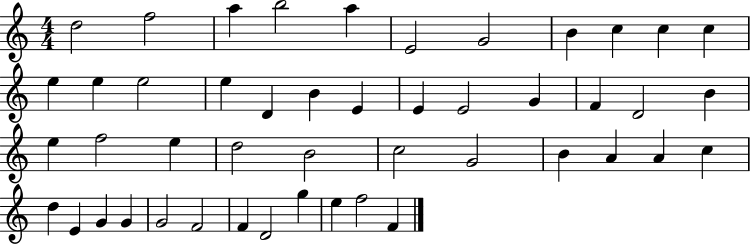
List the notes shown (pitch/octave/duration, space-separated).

D5/h F5/h A5/q B5/h A5/q E4/h G4/h B4/q C5/q C5/q C5/q E5/q E5/q E5/h E5/q D4/q B4/q E4/q E4/q E4/h G4/q F4/q D4/h B4/q E5/q F5/h E5/q D5/h B4/h C5/h G4/h B4/q A4/q A4/q C5/q D5/q E4/q G4/q G4/q G4/h F4/h F4/q D4/h G5/q E5/q F5/h F4/q